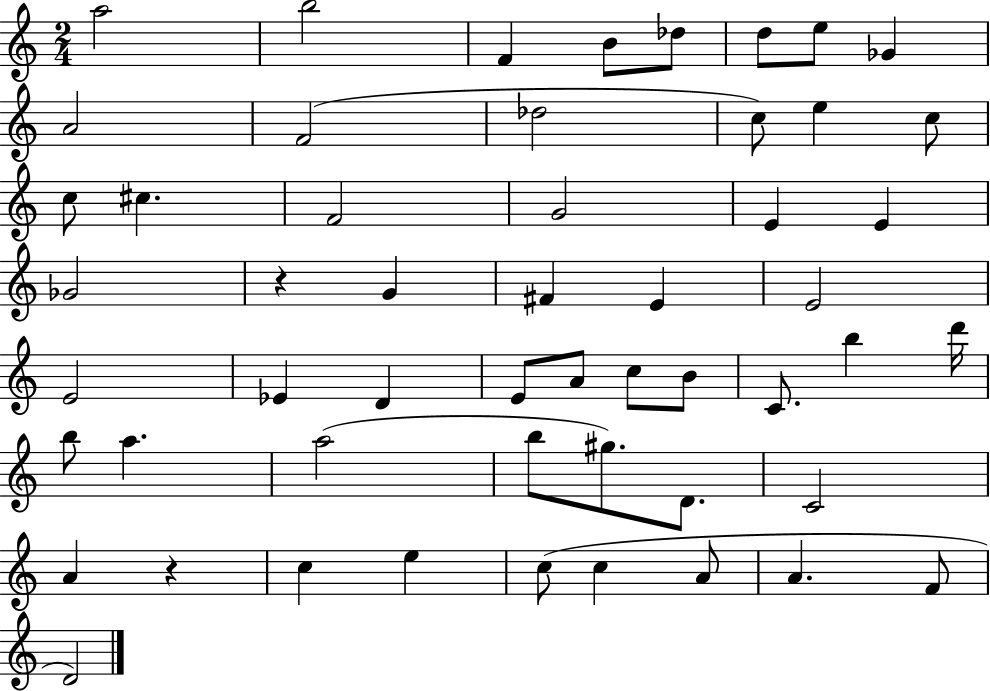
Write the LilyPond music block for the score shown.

{
  \clef treble
  \numericTimeSignature
  \time 2/4
  \key c \major
  a''2 | b''2 | f'4 b'8 des''8 | d''8 e''8 ges'4 | \break a'2 | f'2( | des''2 | c''8) e''4 c''8 | \break c''8 cis''4. | f'2 | g'2 | e'4 e'4 | \break ges'2 | r4 g'4 | fis'4 e'4 | e'2 | \break e'2 | ees'4 d'4 | e'8 a'8 c''8 b'8 | c'8. b''4 d'''16 | \break b''8 a''4. | a''2( | b''8 gis''8.) d'8. | c'2 | \break a'4 r4 | c''4 e''4 | c''8( c''4 a'8 | a'4. f'8 | \break d'2) | \bar "|."
}